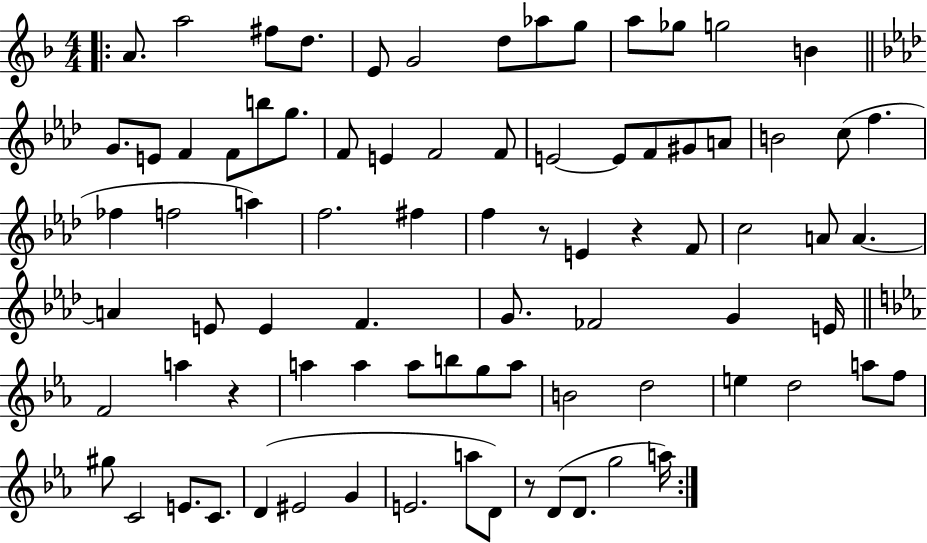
A4/e. A5/h F#5/e D5/e. E4/e G4/h D5/e Ab5/e G5/e A5/e Gb5/e G5/h B4/q G4/e. E4/e F4/q F4/e B5/e G5/e. F4/e E4/q F4/h F4/e E4/h E4/e F4/e G#4/e A4/e B4/h C5/e F5/q. Fb5/q F5/h A5/q F5/h. F#5/q F5/q R/e E4/q R/q F4/e C5/h A4/e A4/q. A4/q E4/e E4/q F4/q. G4/e. Fb4/h G4/q E4/s F4/h A5/q R/q A5/q A5/q A5/e B5/e G5/e A5/e B4/h D5/h E5/q D5/h A5/e F5/e G#5/e C4/h E4/e. C4/e. D4/q E#4/h G4/q E4/h. A5/e D4/e R/e D4/e D4/e. G5/h A5/s